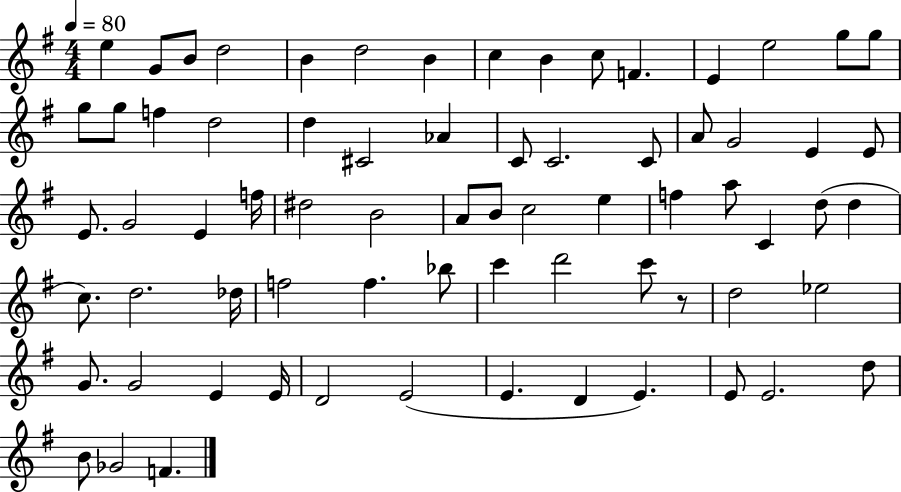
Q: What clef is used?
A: treble